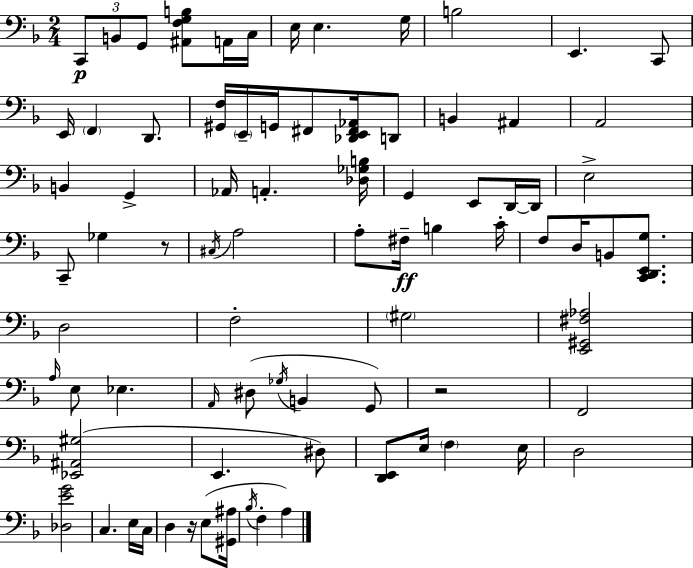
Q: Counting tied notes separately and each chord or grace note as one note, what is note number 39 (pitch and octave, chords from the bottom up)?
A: A3